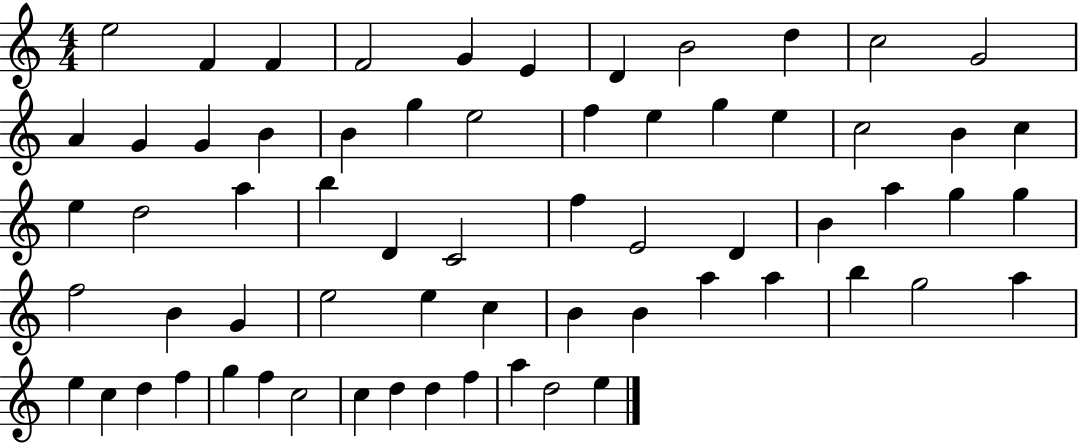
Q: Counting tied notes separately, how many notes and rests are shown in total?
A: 65